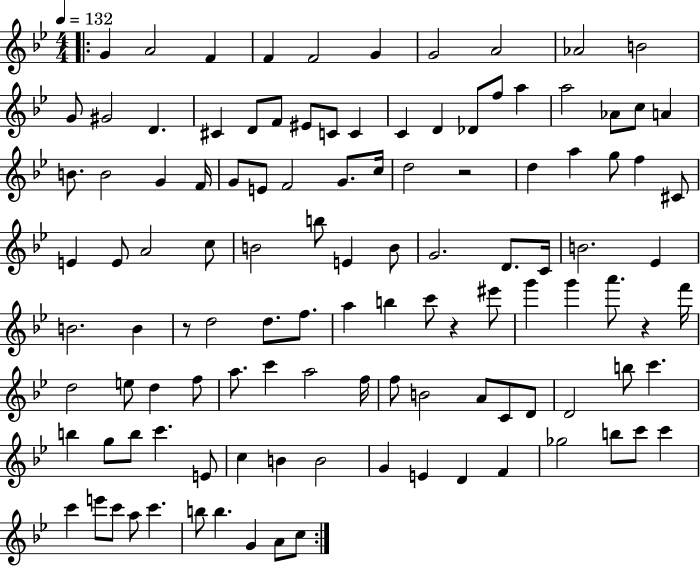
{
  \clef treble
  \numericTimeSignature
  \time 4/4
  \key bes \major
  \tempo 4 = 132
  \repeat volta 2 { \bar ".|:" g'4 a'2 f'4 | f'4 f'2 g'4 | g'2 a'2 | aes'2 b'2 | \break g'8 gis'2 d'4. | cis'4 d'8 f'8 eis'8 c'8 c'4 | c'4 d'4 des'8 f''8 a''4 | a''2 aes'8 c''8 a'4 | \break b'8. b'2 g'4 f'16 | g'8 e'8 f'2 g'8. c''16 | d''2 r2 | d''4 a''4 g''8 f''4 cis'8 | \break e'4 e'8 a'2 c''8 | b'2 b''8 e'4 b'8 | g'2. d'8. c'16 | b'2. ees'4 | \break b'2. b'4 | r8 d''2 d''8. f''8. | a''4 b''4 c'''8 r4 eis'''8 | g'''4 g'''4 a'''8. r4 f'''16 | \break d''2 e''8 d''4 f''8 | a''8. c'''4 a''2 f''16 | f''8 b'2 a'8 c'8 d'8 | d'2 b''8 c'''4. | \break b''4 g''8 b''8 c'''4. e'8 | c''4 b'4 b'2 | g'4 e'4 d'4 f'4 | ges''2 b''8 c'''8 c'''4 | \break c'''4 e'''8 c'''8 a''8 c'''4. | b''8 b''4. g'4 a'8 c''8 | }
}